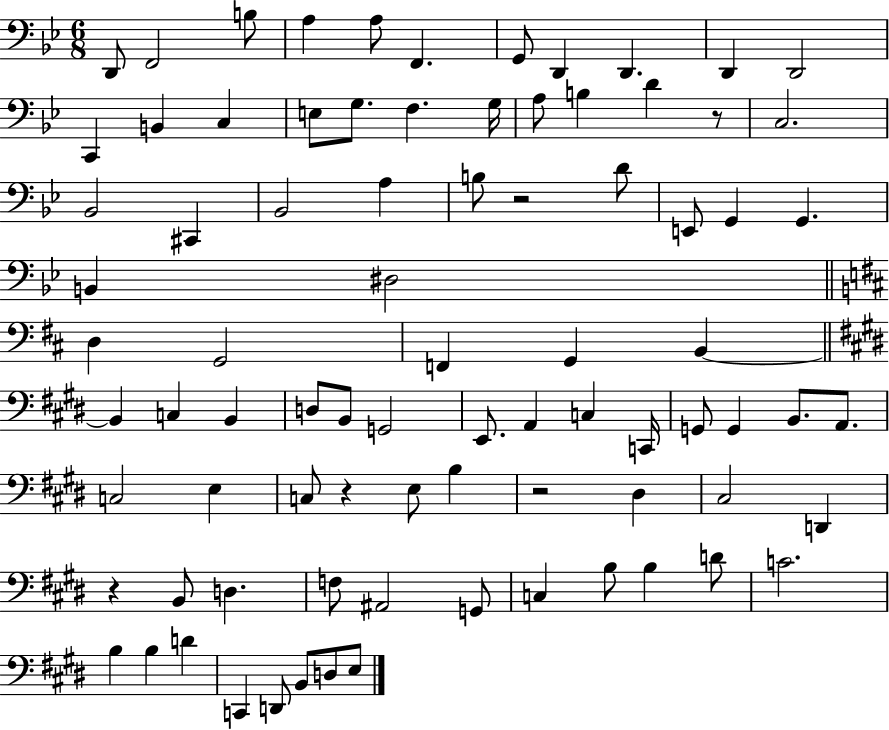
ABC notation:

X:1
T:
M:6/8
L:1/8
K:Bb clef=bass
D,, F,,4 =B, | A,2 A, F,,3 | G,, D,,2 D,,3 | D,,2 D,,4 |
C,,2 =B,,2 C,2 | =E, G,3/2 F,3 G,/2 | A, =B,2 D2 z | C,6 |
B,,4 ^C,,2 | B,,4 A,2 | =B, z4 D | =E,, G,,2 G,,3 |
=B,,2 ^D,4 ||
K:Bm clef=bass
D,2 G,,4 | =F,,2 G,,2 B,,2- ||
K:E clef=bass
B,,2 =C,2 B,,2 | =D, B,, =G,,4 | E,,3/2 A,,2 =C,2 =C,,/2 | =G,, =G,,2 B,,3/2 A,,3/2 |
=C,4 E,2 | =C, z2 E, B,2 | z4 D,2 | C,4 =D,,2 |
z2 B,, =D,3 | =F, ^A,,4 =G,, | =C,2 B, B,2 =D | =C6 |
B,2 B,2 =D2 | =C,,2 =D,, B,, =D, E, |]